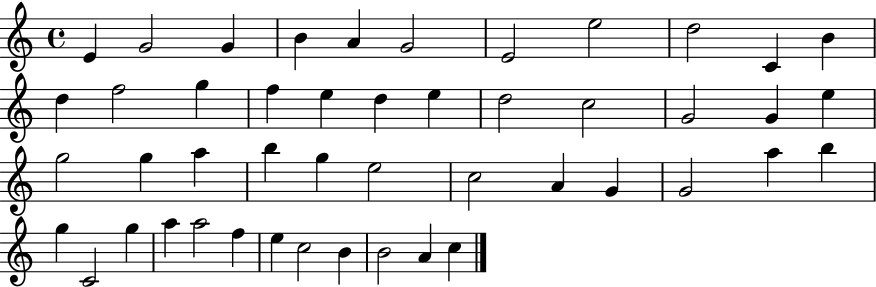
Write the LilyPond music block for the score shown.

{
  \clef treble
  \time 4/4
  \defaultTimeSignature
  \key c \major
  e'4 g'2 g'4 | b'4 a'4 g'2 | e'2 e''2 | d''2 c'4 b'4 | \break d''4 f''2 g''4 | f''4 e''4 d''4 e''4 | d''2 c''2 | g'2 g'4 e''4 | \break g''2 g''4 a''4 | b''4 g''4 e''2 | c''2 a'4 g'4 | g'2 a''4 b''4 | \break g''4 c'2 g''4 | a''4 a''2 f''4 | e''4 c''2 b'4 | b'2 a'4 c''4 | \break \bar "|."
}